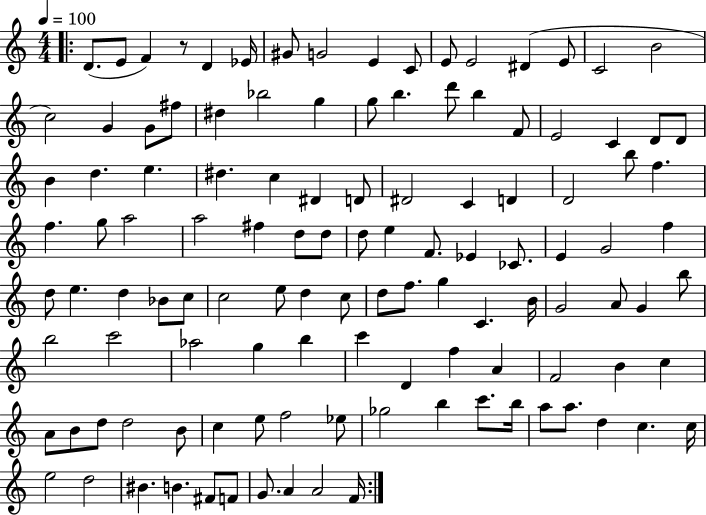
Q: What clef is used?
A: treble